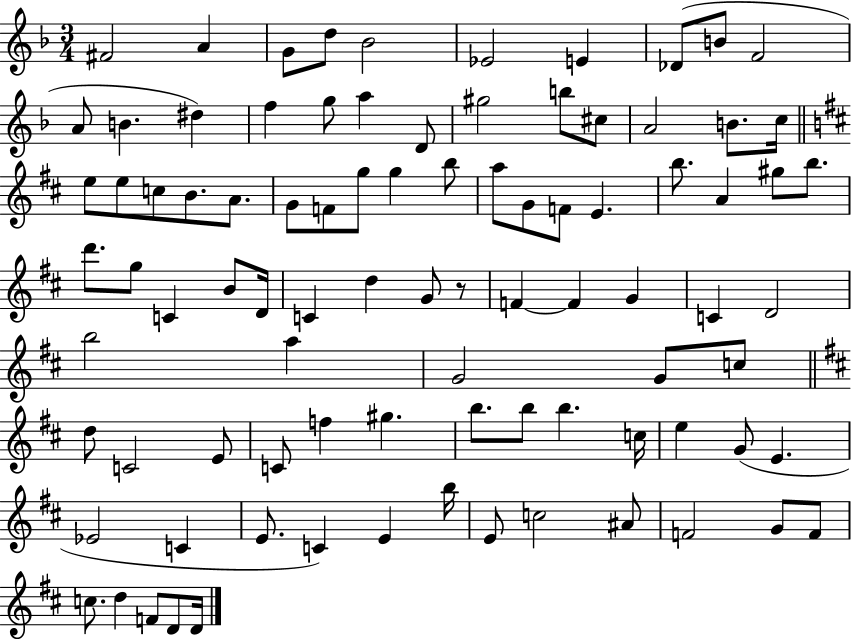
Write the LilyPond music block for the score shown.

{
  \clef treble
  \numericTimeSignature
  \time 3/4
  \key f \major
  fis'2 a'4 | g'8 d''8 bes'2 | ees'2 e'4 | des'8( b'8 f'2 | \break a'8 b'4. dis''4) | f''4 g''8 a''4 d'8 | gis''2 b''8 cis''8 | a'2 b'8. c''16 | \break \bar "||" \break \key d \major e''8 e''8 c''8 b'8. a'8. | g'8 f'8 g''8 g''4 b''8 | a''8 g'8 f'8 e'4. | b''8. a'4 gis''8 b''8. | \break d'''8. g''8 c'4 b'8 d'16 | c'4 d''4 g'8 r8 | f'4~ f'4 g'4 | c'4 d'2 | \break b''2 a''4 | g'2 g'8 c''8 | \bar "||" \break \key d \major d''8 c'2 e'8 | c'8 f''4 gis''4. | b''8. b''8 b''4. c''16 | e''4 g'8( e'4. | \break ees'2 c'4 | e'8. c'4) e'4 b''16 | e'8 c''2 ais'8 | f'2 g'8 f'8 | \break c''8. d''4 f'8 d'8 d'16 | \bar "|."
}